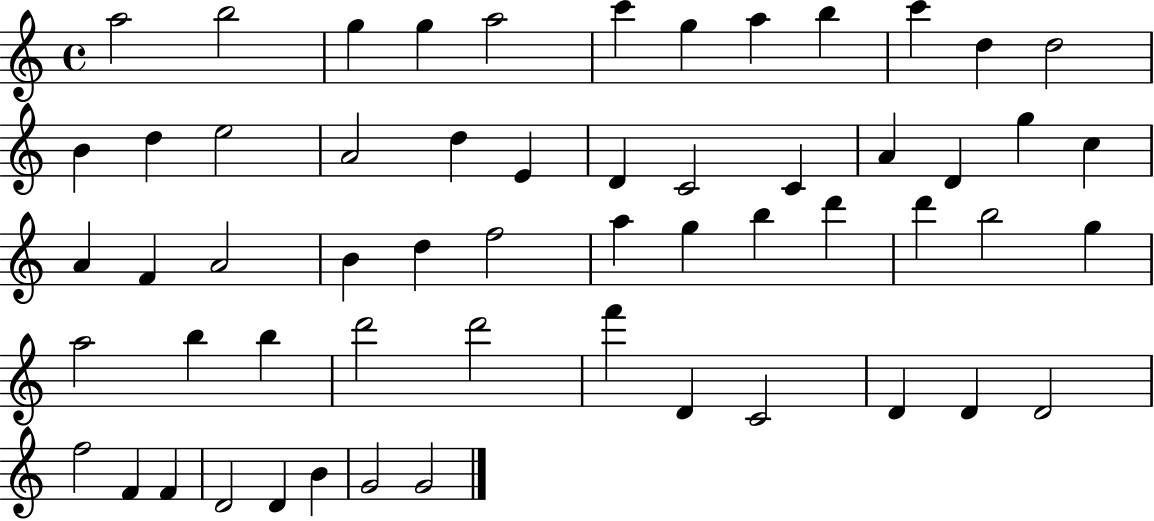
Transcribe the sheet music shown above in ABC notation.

X:1
T:
M:C
L:1/8
K:C
a4 b4 | g2 g2 a4 | c'2 g2 a2 b2 | c'2 d2 d4 |
B2 d2 e4 | A4 d2 E2 | D2 C4 C2 | A2 D2 g2 c2 |
A2 F2 A4 | B2 d2 f4 | a2 g2 b2 d'2 | d'2 b4 g2 |
a4 b2 b2 | d'4 d'4 | f'2 D2 C4 | D2 D2 D4 |
f4 F2 F2 | D4 D2 B2 | G4 G4 |]